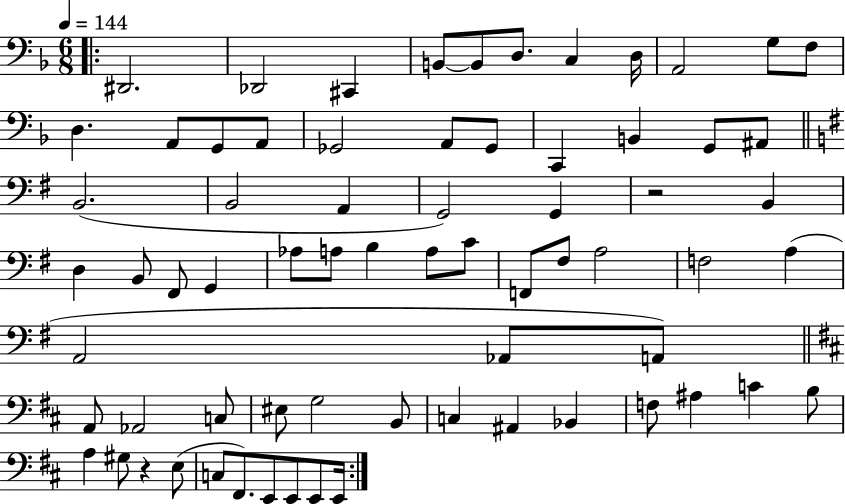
X:1
T:
M:6/8
L:1/8
Q:1/4=144
K:F clef=bass
|: ^D,,6 | _D,,4 ^C,,2 | =B,,- =B,, D,3/2 C,2 D,/2 | A,,4 G, F, |
D,3 A,, G,, A,, | _G,,4 A,, _G,, | C,,2 =B,,2 G,, ^A,, ||
K:Em clef=bass
(B,,6 | B,,4 A,,2 | G,,4) G,,2 | z4 B,,2 |
D,2 B,, F,, G,,2 | _A, =A, B,2 =A, C | =F,, ^F, A,4 | =F,4 (A,2 |
A,,4 _A,, =A,,) ||
K:D clef=bass
A,, _A,,4 =C, | ^E, G,4 B,, | =C,2 ^A,,2 _B,,2 | =F, ^A,2 =C2 B, |
A,2 ^G, z2 (E, | =C, F,,3/2) E,, E,, E,, E,,/2 :|